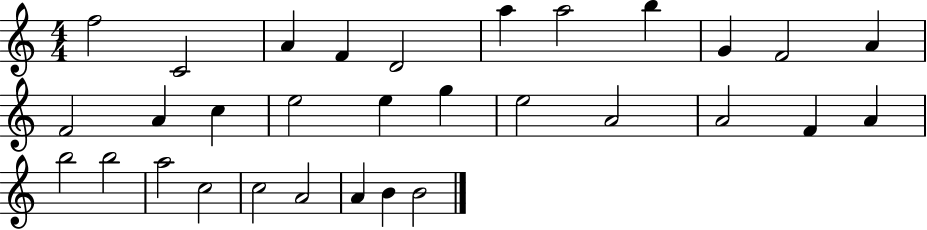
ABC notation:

X:1
T:
M:4/4
L:1/8
K:C
f4 C4 | A2 F2 D4 | a2 a4 b2 | G2 F4 A2 |
F4 A2 c2 | e4 e2 g2 | e4 A4 | A4 F2 A2 |
b4 b4 | a4 c4 | c4 A4 | A2 B2 B4 |]